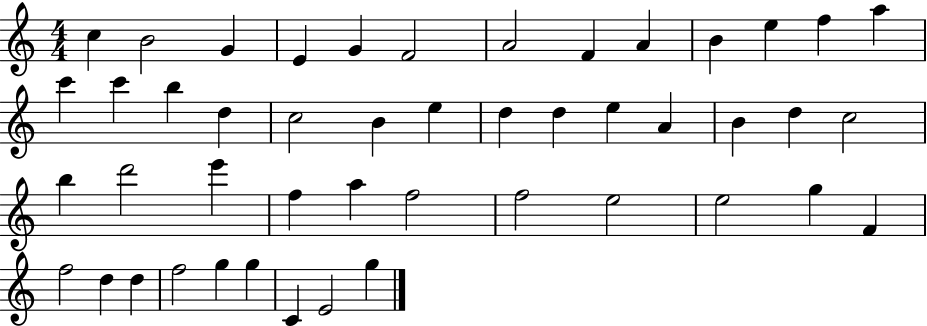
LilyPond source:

{
  \clef treble
  \numericTimeSignature
  \time 4/4
  \key c \major
  c''4 b'2 g'4 | e'4 g'4 f'2 | a'2 f'4 a'4 | b'4 e''4 f''4 a''4 | \break c'''4 c'''4 b''4 d''4 | c''2 b'4 e''4 | d''4 d''4 e''4 a'4 | b'4 d''4 c''2 | \break b''4 d'''2 e'''4 | f''4 a''4 f''2 | f''2 e''2 | e''2 g''4 f'4 | \break f''2 d''4 d''4 | f''2 g''4 g''4 | c'4 e'2 g''4 | \bar "|."
}